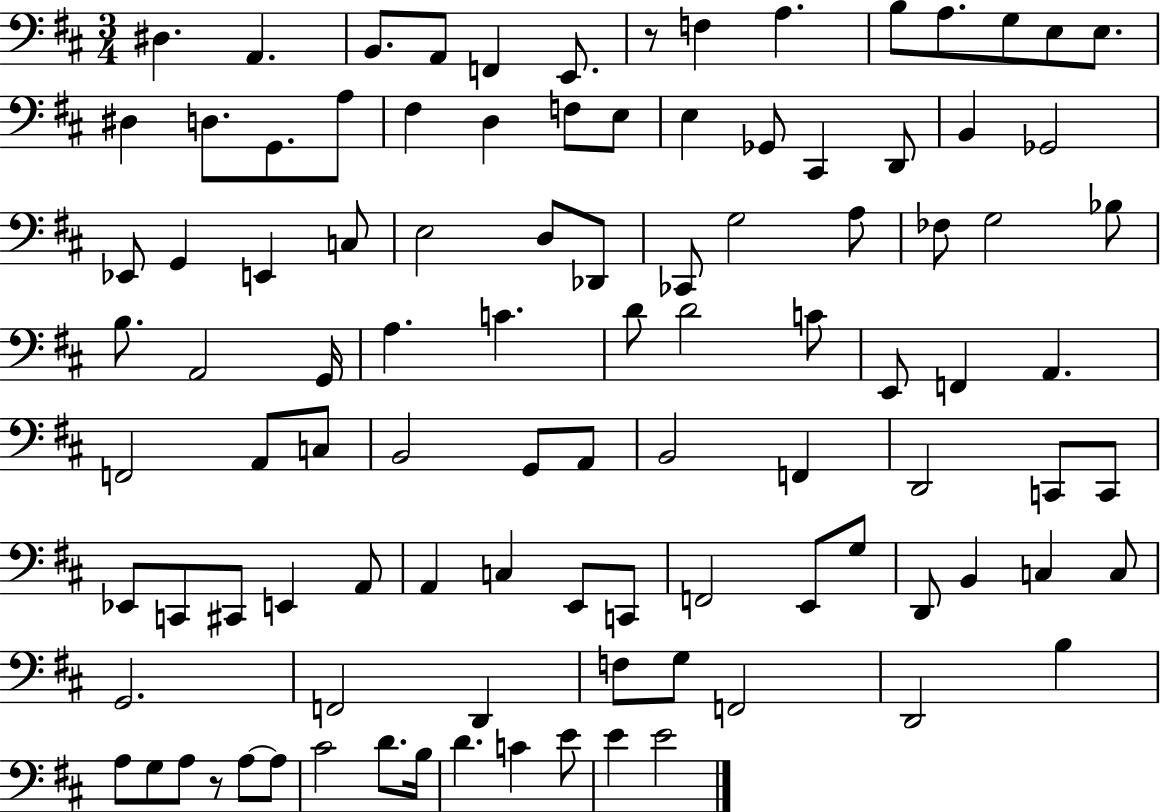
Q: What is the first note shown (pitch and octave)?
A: D#3